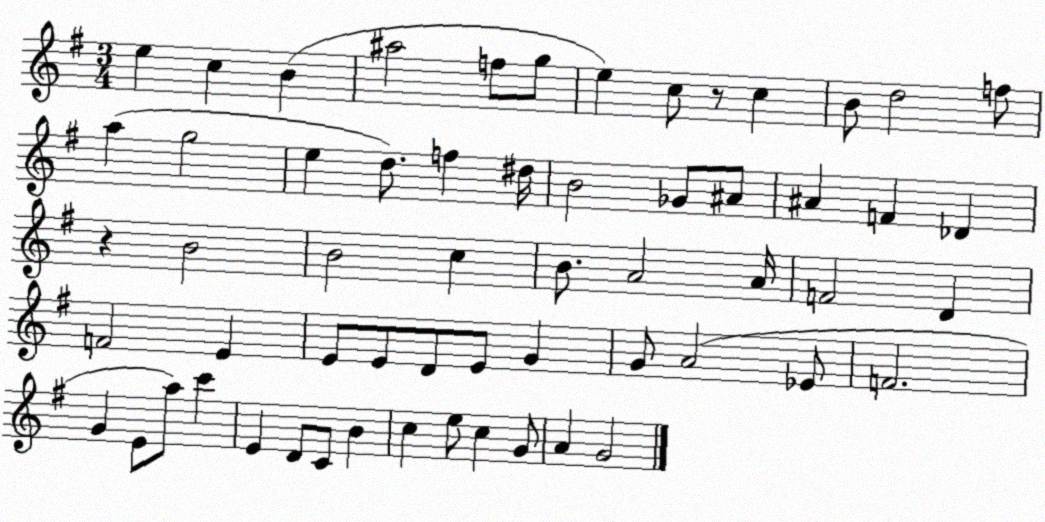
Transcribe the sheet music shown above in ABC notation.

X:1
T:
M:3/4
L:1/8
K:G
e2 c2 (B2 | ^a4 =f g | e2) c z c2 | B d4 =f |
(a2 g4 | e2 d3/2) =f2 ^d/2 | B4 _G ^A | ^A2 =F2 _D2 |
z2 B4 | B4 c2 | B3/2 A4 A/2 | =F4 D2 |
=F4 E2 | E E D E G2 | G (A4 _E | =F6 |
G2 E a) c'2 | E2 D C B2 | c2 e c2 G | A2 G4 |]